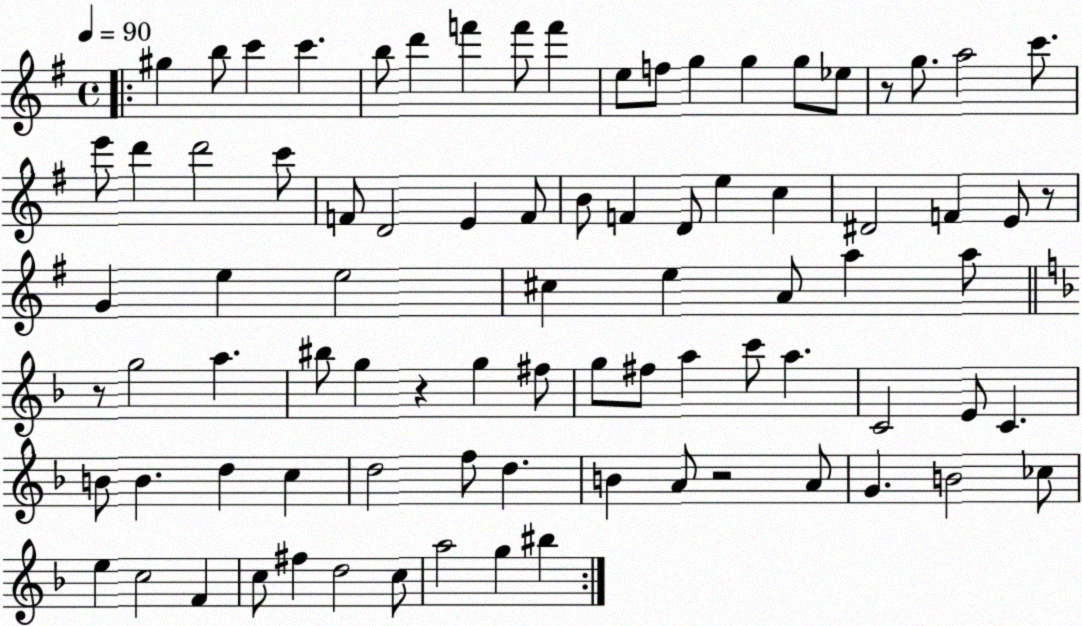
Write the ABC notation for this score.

X:1
T:
M:C
L:1/8
Q:1/4=90
K:G
|: ^g2 b c'2 c'3 | b d'2 =f'2 =f' =f'2 | e =f g2 g2 g _e | z g3/2 a4 c'3/2 |
e' d'2 d'4 c' | =F D4 E2 =F | B =F2 D e2 c2 | ^D4 =F2 E z |
G2 e2 e4 | ^c2 e2 A a2 a ||
K:Dm
z g4 a3 | ^b g2 z2 g2 ^f | g ^f a2 c' a3 | C4 E C3 |
=B =B3 d2 c2 | d4 f d3 | =B2 A z4 A | G3 =B4 _c |
e2 c4 F2 | c ^f2 d4 c | a4 g2 ^b2 :|